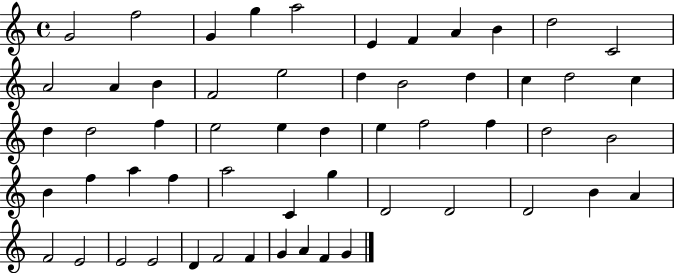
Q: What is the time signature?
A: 4/4